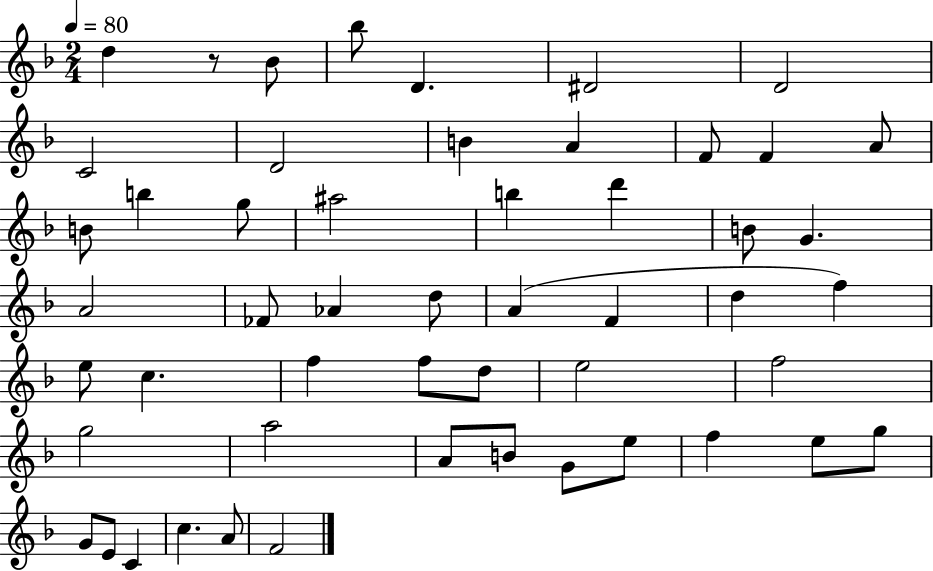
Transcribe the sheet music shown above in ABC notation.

X:1
T:
M:2/4
L:1/8
Q:1/4=80
K:F
d2 z B | b D3 | ^D4 | D4 |
C4 | D4 | =B2 A2 | F F2 A |
=B =b2 g | ^a4 | =b2 d'2 | =B G3 |
A4 | _F _A2 d | (A2 F2 | d2 f2) |
e c3 | f2 f d | e4 | f4 |
g4 | a4 | A =B G e | f2 e g |
G E C2 | c3 A | F4 |]